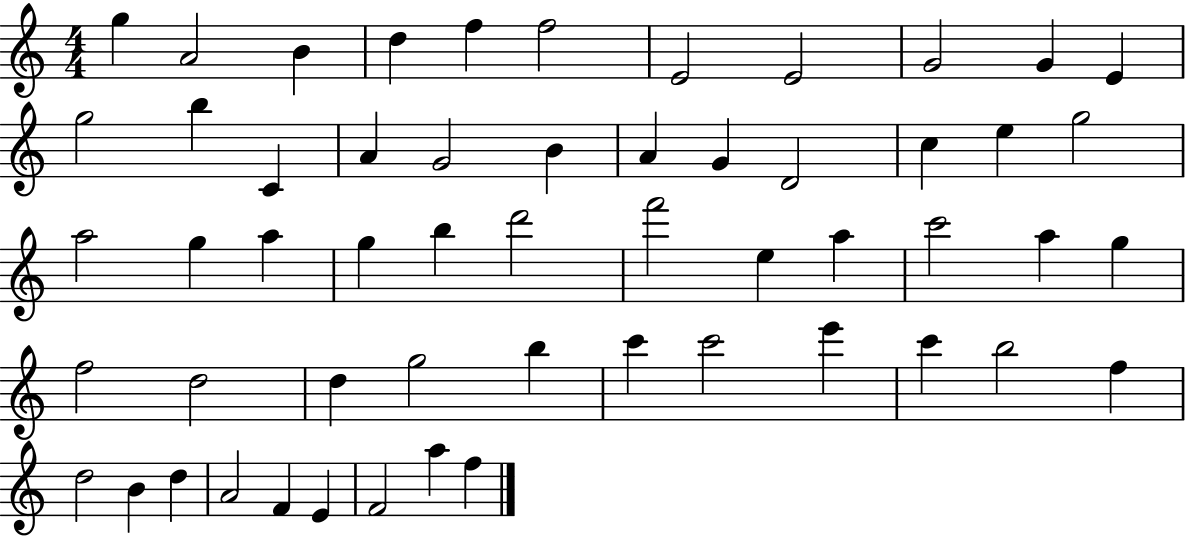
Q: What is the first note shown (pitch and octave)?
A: G5